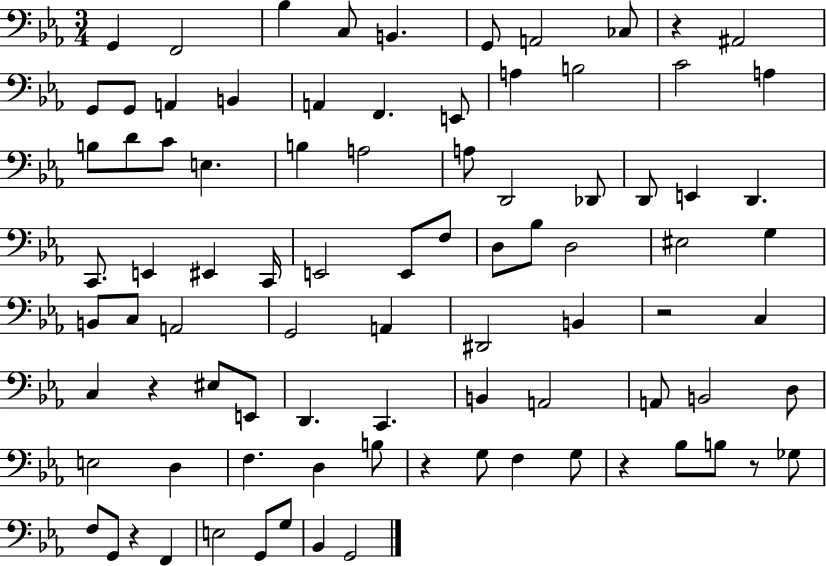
{
  \clef bass
  \numericTimeSignature
  \time 3/4
  \key ees \major
  g,4 f,2 | bes4 c8 b,4. | g,8 a,2 ces8 | r4 ais,2 | \break g,8 g,8 a,4 b,4 | a,4 f,4. e,8 | a4 b2 | c'2 a4 | \break b8 d'8 c'8 e4. | b4 a2 | a8 d,2 des,8 | d,8 e,4 d,4. | \break c,8. e,4 eis,4 c,16 | e,2 e,8 f8 | d8 bes8 d2 | eis2 g4 | \break b,8 c8 a,2 | g,2 a,4 | dis,2 b,4 | r2 c4 | \break c4 r4 eis8 e,8 | d,4. c,4. | b,4 a,2 | a,8 b,2 d8 | \break e2 d4 | f4. d4 b8 | r4 g8 f4 g8 | r4 bes8 b8 r8 ges8 | \break f8 g,8 r4 f,4 | e2 g,8 g8 | bes,4 g,2 | \bar "|."
}